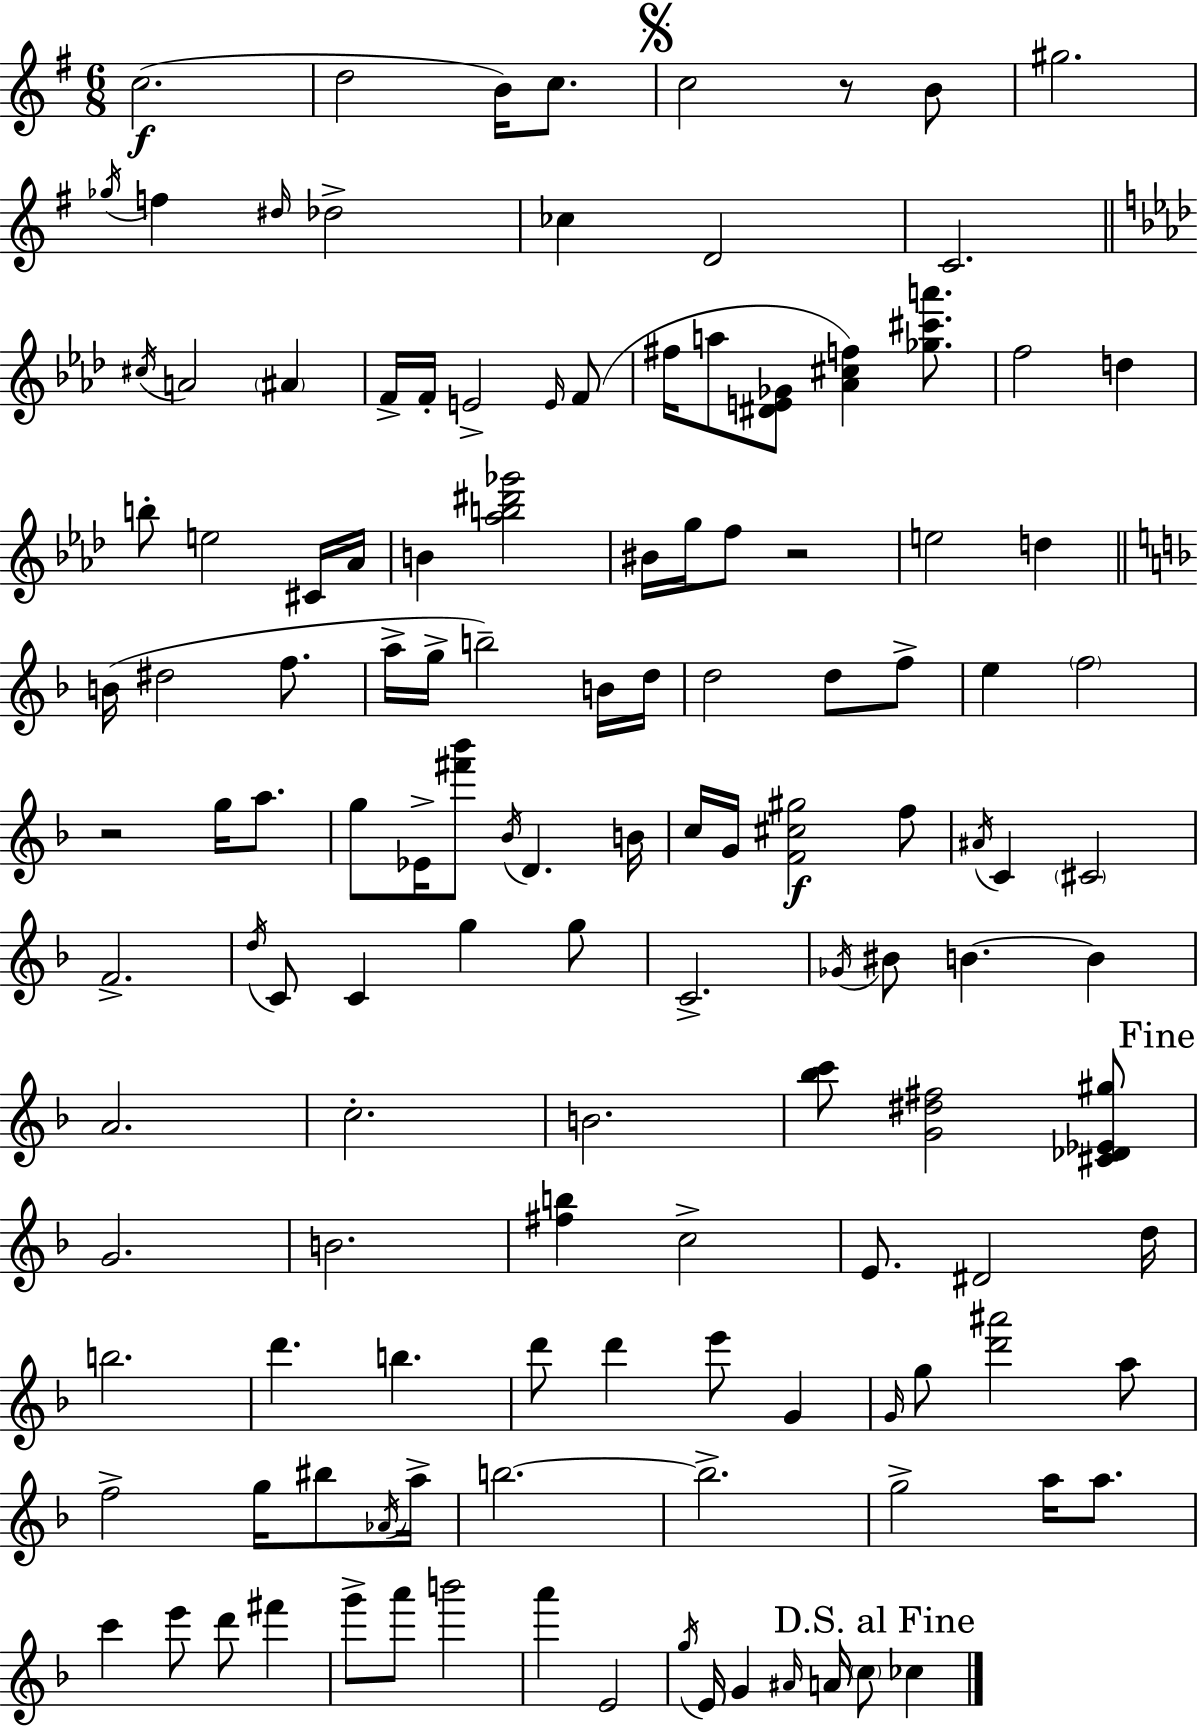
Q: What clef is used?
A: treble